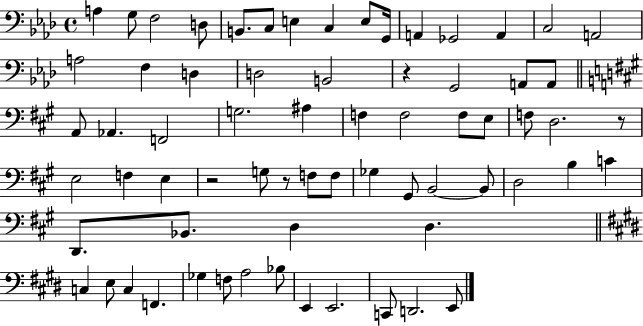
{
  \clef bass
  \time 4/4
  \defaultTimeSignature
  \key aes \major
  a4 g8 f2 d8 | b,8. c8 e4 c4 e8 g,16 | a,4 ges,2 a,4 | c2 a,2 | \break a2 f4 d4 | d2 b,2 | r4 g,2 a,8 a,8 | \bar "||" \break \key a \major a,8 aes,4. f,2 | g2. ais4 | f4 f2 f8 e8 | f8 d2. r8 | \break e2 f4 e4 | r2 g8 r8 f8 f8 | ges4 gis,8 b,2~ b,8 | d2 b4 c'4 | \break d,8. bes,8. d4 d4. | \bar "||" \break \key e \major c4 e8 c4 f,4. | ges4 f8 a2 bes8 | e,4 e,2. | c,8 d,2. e,8 | \break \bar "|."
}